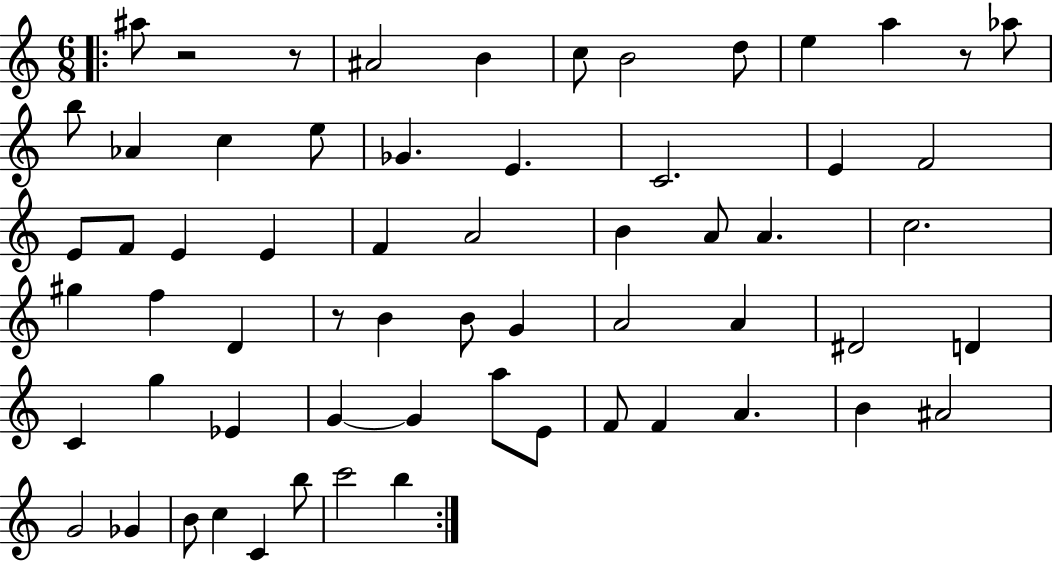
A#5/e R/h R/e A#4/h B4/q C5/e B4/h D5/e E5/q A5/q R/e Ab5/e B5/e Ab4/q C5/q E5/e Gb4/q. E4/q. C4/h. E4/q F4/h E4/e F4/e E4/q E4/q F4/q A4/h B4/q A4/e A4/q. C5/h. G#5/q F5/q D4/q R/e B4/q B4/e G4/q A4/h A4/q D#4/h D4/q C4/q G5/q Eb4/q G4/q G4/q A5/e E4/e F4/e F4/q A4/q. B4/q A#4/h G4/h Gb4/q B4/e C5/q C4/q B5/e C6/h B5/q